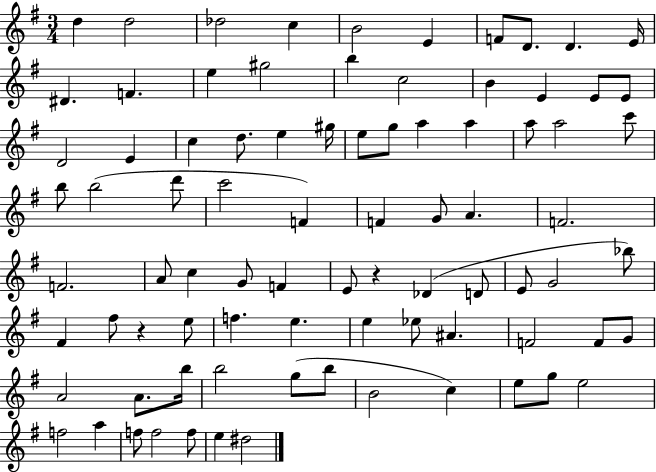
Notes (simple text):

D5/q D5/h Db5/h C5/q B4/h E4/q F4/e D4/e. D4/q. E4/s D#4/q. F4/q. E5/q G#5/h B5/q C5/h B4/q E4/q E4/e E4/e D4/h E4/q C5/q D5/e. E5/q G#5/s E5/e G5/e A5/q A5/q A5/e A5/h C6/e B5/e B5/h D6/e C6/h F4/q F4/q G4/e A4/q. F4/h. F4/h. A4/e C5/q G4/e F4/q E4/e R/q Db4/q D4/e E4/e G4/h Bb5/e F#4/q F#5/e R/q E5/e F5/q. E5/q. E5/q Eb5/e A#4/q. F4/h F4/e G4/e A4/h A4/e. B5/s B5/h G5/e B5/e B4/h C5/q E5/e G5/e E5/h F5/h A5/q F5/e F5/h F5/e E5/q D#5/h